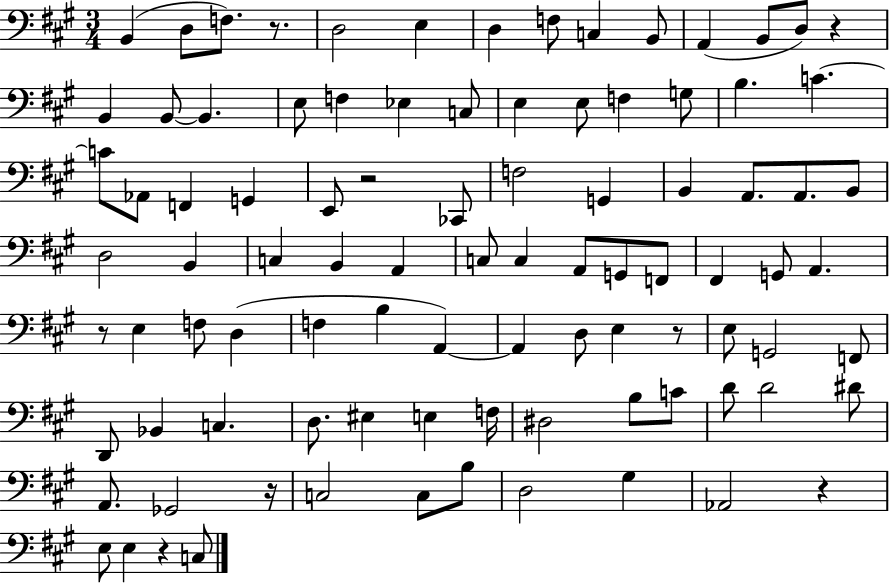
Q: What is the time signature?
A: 3/4